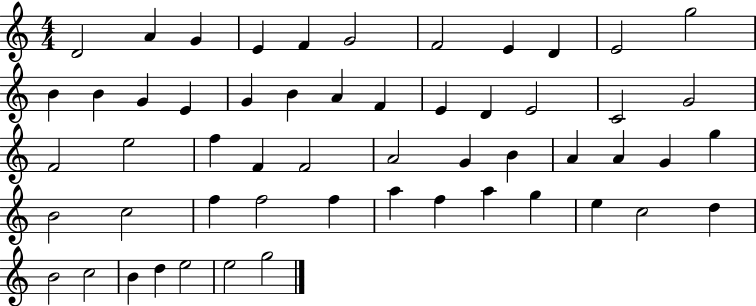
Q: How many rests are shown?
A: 0